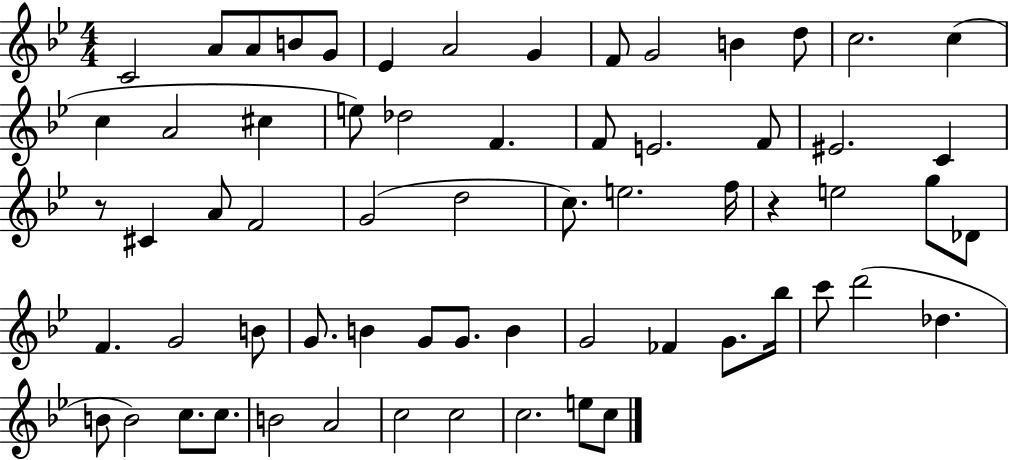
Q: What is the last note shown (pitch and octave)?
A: C5